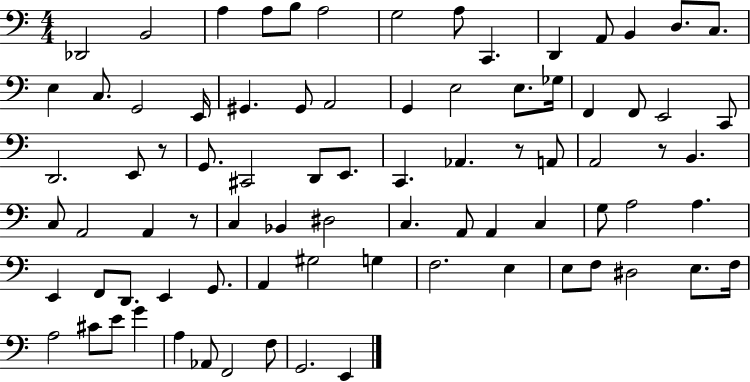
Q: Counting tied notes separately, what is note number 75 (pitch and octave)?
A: F2